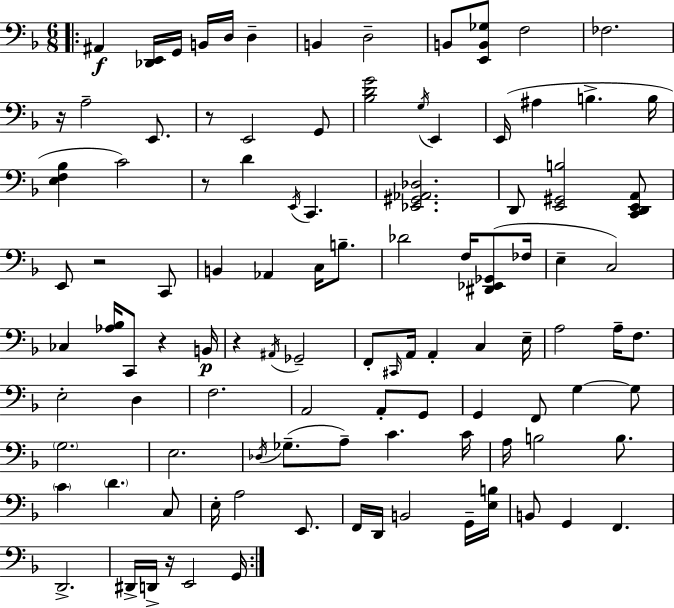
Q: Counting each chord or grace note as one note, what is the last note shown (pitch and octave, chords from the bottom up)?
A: G2